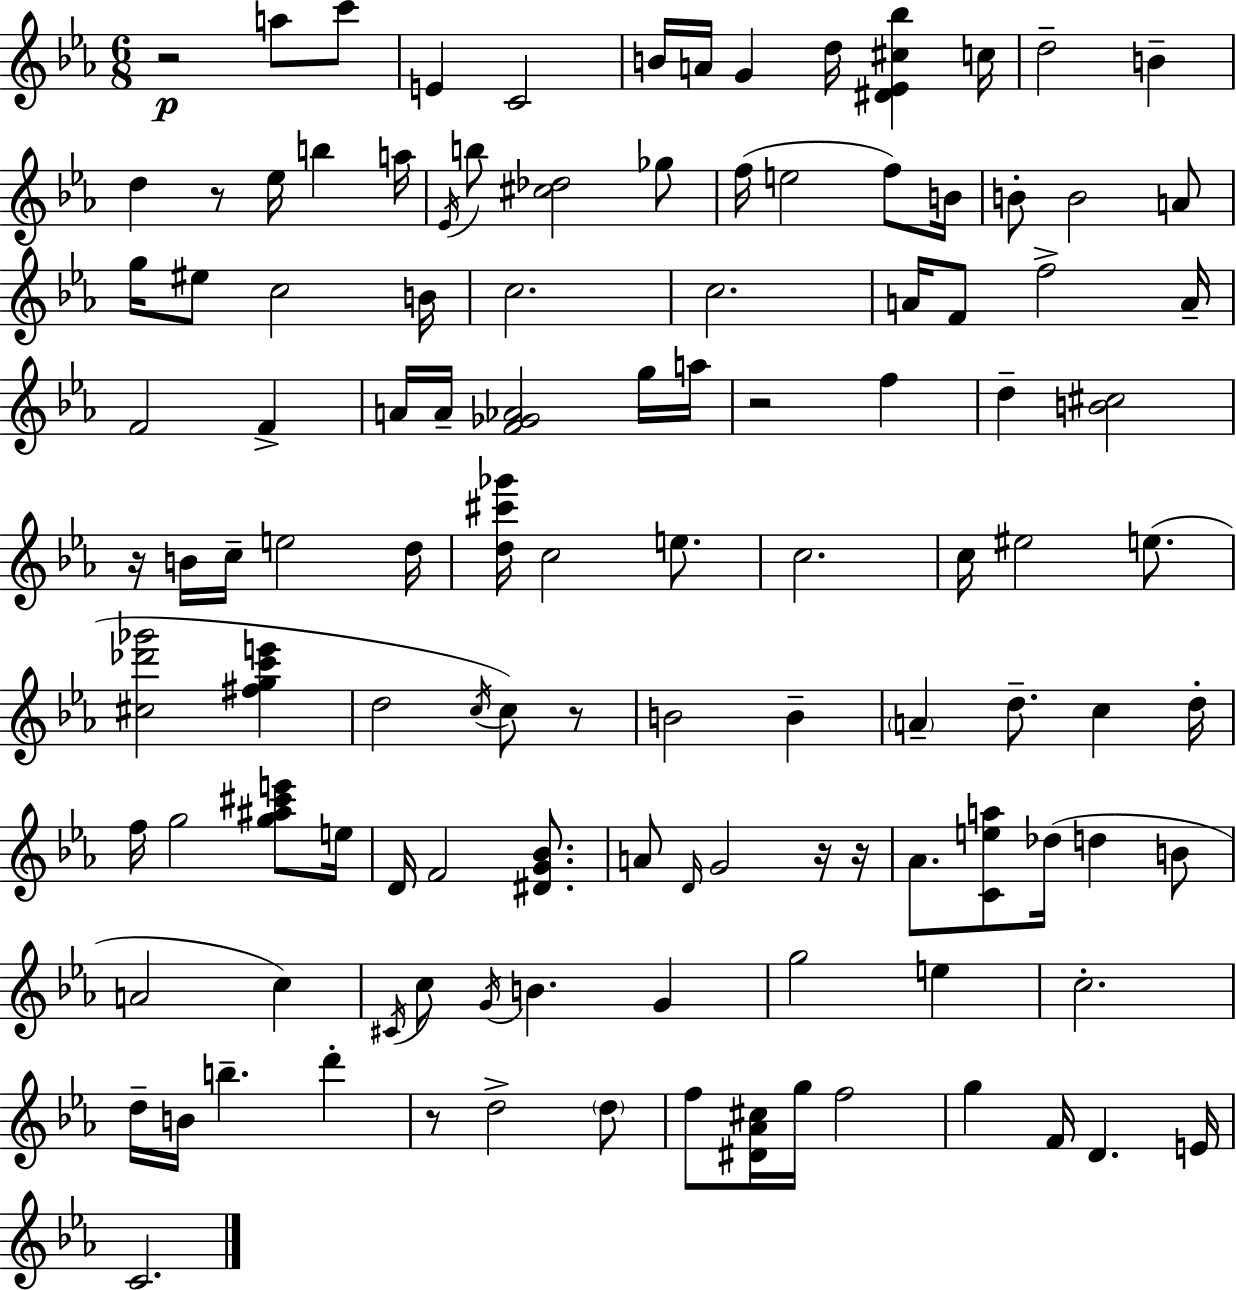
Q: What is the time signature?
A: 6/8